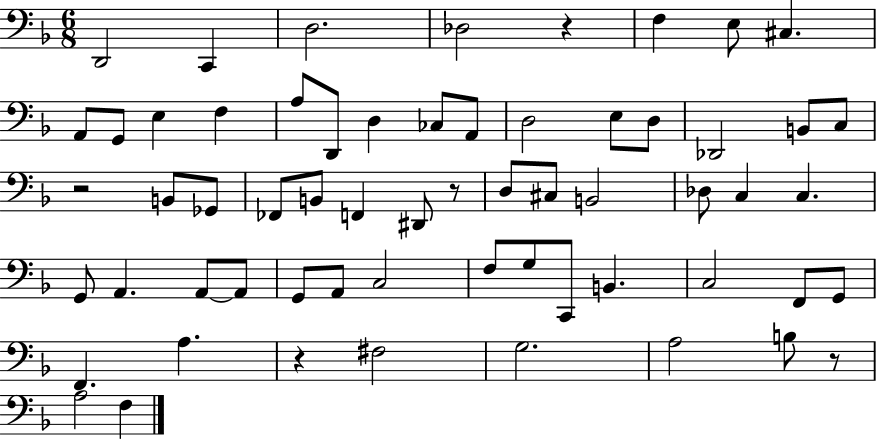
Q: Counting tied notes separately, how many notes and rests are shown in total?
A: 61